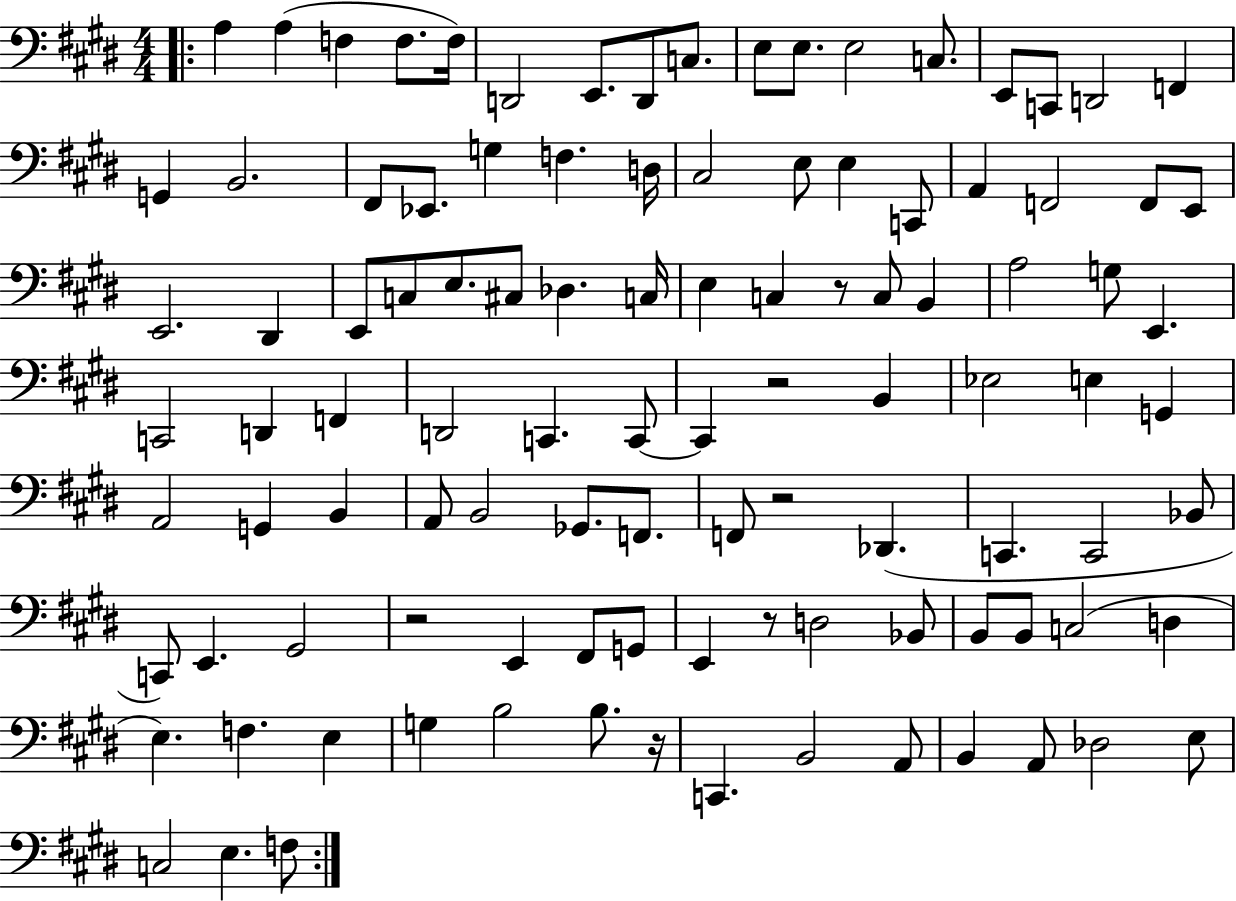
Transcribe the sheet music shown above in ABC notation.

X:1
T:
M:4/4
L:1/8
K:E clef=bass
|: A,2 (A,2 =F,2 =F,3/2 =F,/2) | =D,,4 E,,3/2 =D,, =C,3/2 | E, E,3/2 E,4 =C,3/2 | E,, =C,, =D,,4 =F,,2 |
=G,,2 B,,6 | F,, _E,,3/2 =G,2 =F,3 =D,/2 | C,4 E, E,2 =C,, | A,,2 =F,,4 =F,, E,, |
E,,6 D,,2 | E,, =C, E,3/2 ^C, _D,3 =C,/2 | E,2 =C,2 z =C, B,,2 | A,4 =G, E,,3 |
=C,,4 =D,,2 =F,,2 | =D,,4 =C,,3 =C,,- | =C,,2 z4 B,,2 | _E,4 =E,2 =G,,2 |
A,,4 =G,,2 B,,2 | A,, B,,4 _G,,3/2 =F,,3/2 | =F,, z4 (_D,,3 | =C,,3 =C,,4 _B,, |
=C,,) E,,3 G,,4 | z4 E,,2 F,, =G,, | E,,2 z =D,4 _B,, | B,, B,, (=C,4 =D,2 |
E,3) =F,3 E,2 | =G,2 B,4 B,3/2 z/2 | =C,,3 B,,4 A,, | B,,2 A,, _D,4 E, |
=C,4 E,3 =F, :|